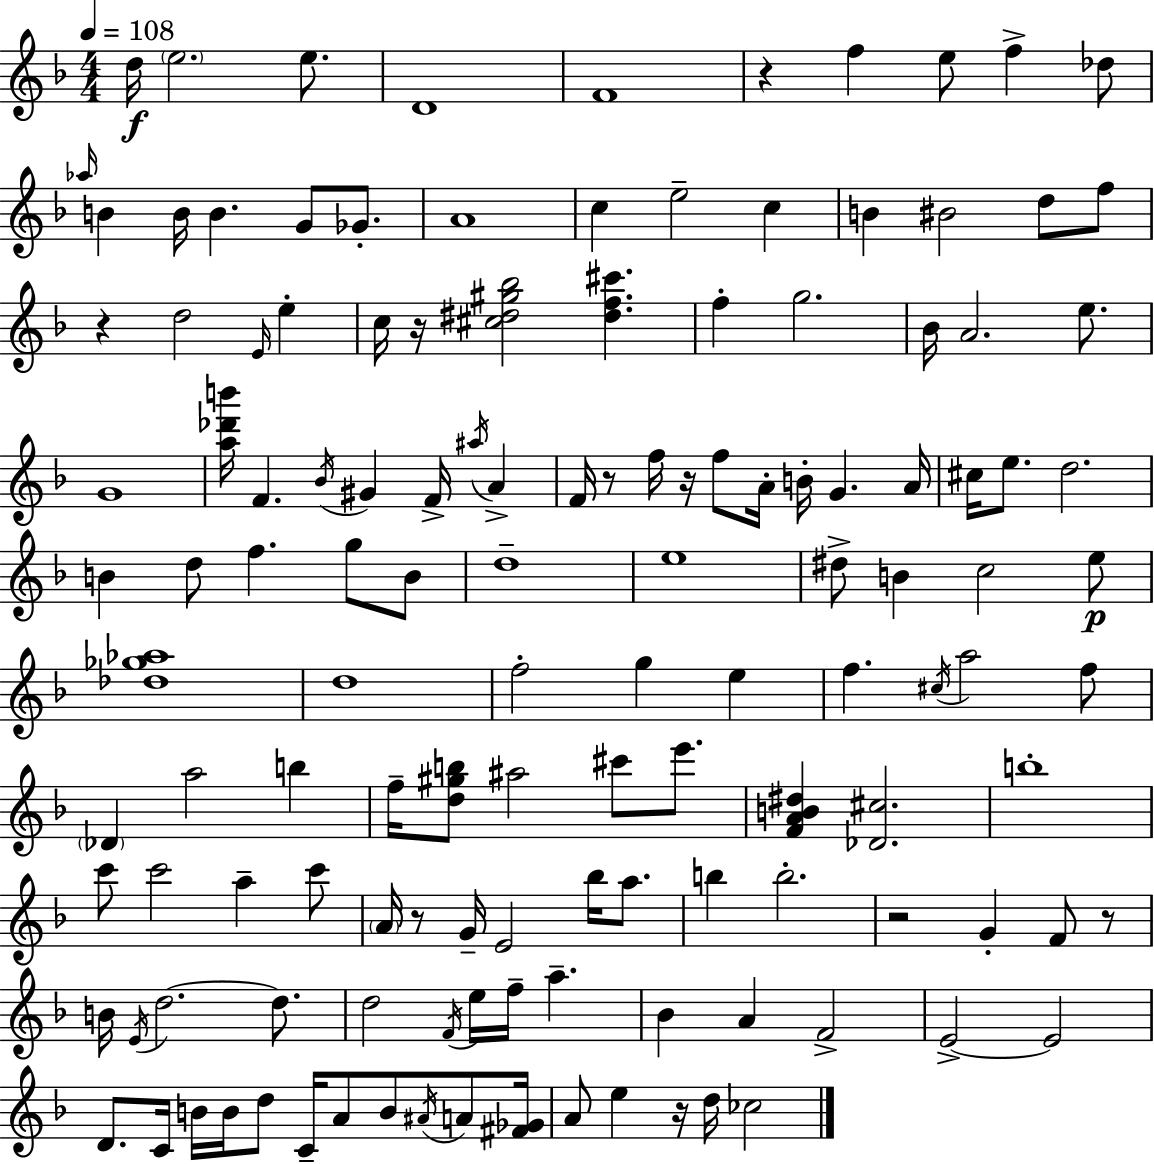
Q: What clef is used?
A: treble